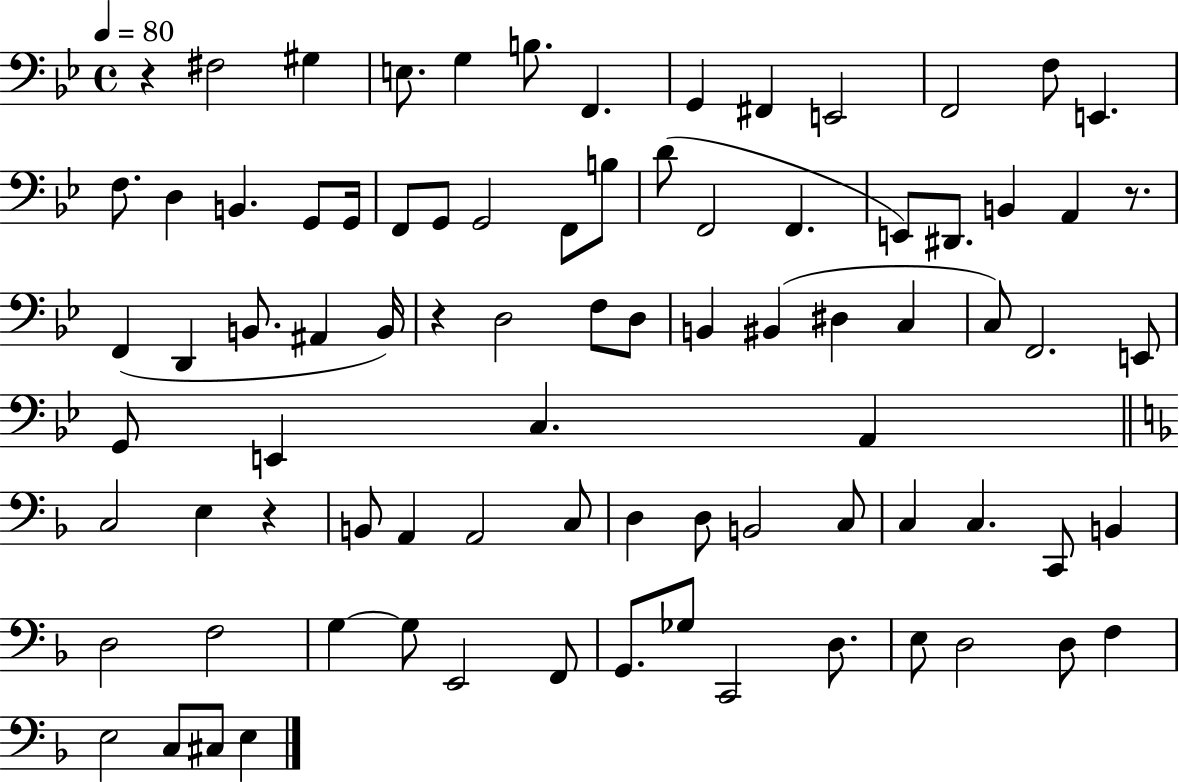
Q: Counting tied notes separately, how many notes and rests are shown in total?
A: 84